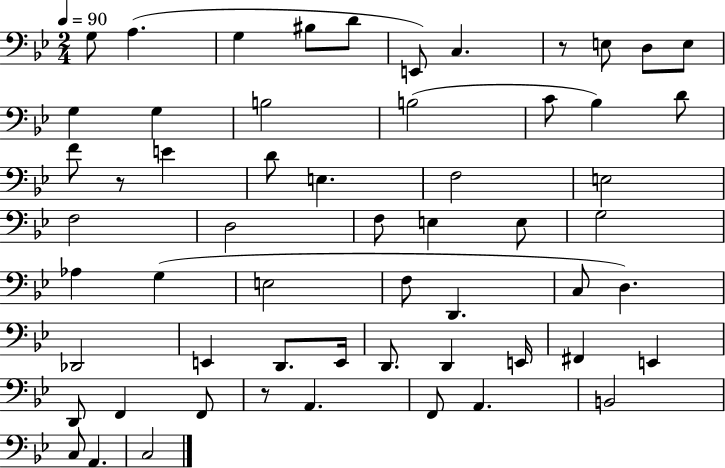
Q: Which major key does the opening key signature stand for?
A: Bb major